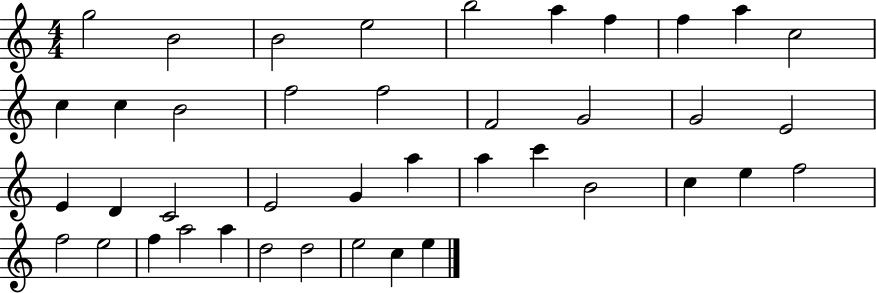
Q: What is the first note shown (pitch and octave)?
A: G5